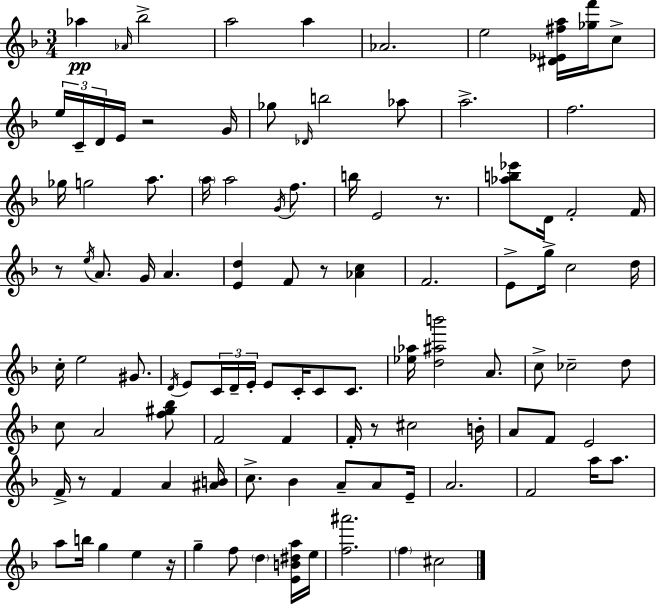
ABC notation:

X:1
T:
M:3/4
L:1/8
K:F
!pp!_a2 {_A/2} !accent!b4 | a4 a2 | _A6 | e4 [^D_E^fa]/2 [_g=f']/2 !accent!c |
(3e/2 !tenuto!C/2 D/2 E/2 z4 G/2 | _g {_D/2} =b4 _a | !accent!a6 | f6 |
_g/2 =g4 a3/2 | a/2 a4 {/G/2} f3/2 | =b/2 E4 z3/2 | [_a=b_e'] D/2 .F4 F/2 |
z {/e/2} A3/2 G/2 A3 | [Ed]2 F z [_Ac]2 | F6 | !accent!E !accent!g/2 c4 d/2 |
.c/2 e4 ^G3/2 | {/D/2} E (3C/2 !tenuto!D/2 .E/2 E .C/2 C C3/2 | [_e_a]/2 [d^a=b']4 =A3/2 | !accent!c !tenuto!_c4 d |
c A4 [f^gb] | F4 F2 | .F/2 z ^c4 .=B/2 | A F E4 |
!accent!F/2 z F2 A2 [^A=B]/2 | !accent!c3/2 B2 !tenuto!A A !tenuto!E/2 | A6 | F4 a/2 a3/2 |
a =b/2 g2 e2 z/2 | !tenuto!g2 f d2 [E=B^da]/2 e/2 | [f^a']6 | f2 ^c4 |]